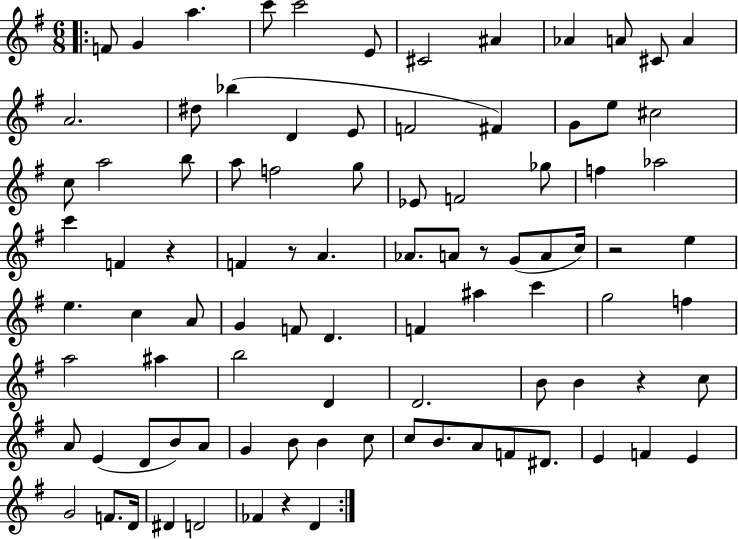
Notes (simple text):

F4/e G4/q A5/q. C6/e C6/h E4/e C#4/h A#4/q Ab4/q A4/e C#4/e A4/q A4/h. D#5/e Bb5/q D4/q E4/e F4/h F#4/q G4/e E5/e C#5/h C5/e A5/h B5/e A5/e F5/h G5/e Eb4/e F4/h Gb5/e F5/q Ab5/h C6/q F4/q R/q F4/q R/e A4/q. Ab4/e. A4/e R/e G4/e A4/e C5/s R/h E5/q E5/q. C5/q A4/e G4/q F4/e D4/q. F4/q A#5/q C6/q G5/h F5/q A5/h A#5/q B5/h D4/q D4/h. B4/e B4/q R/q C5/e A4/e E4/q D4/e B4/e A4/e G4/q B4/e B4/q C5/e C5/e B4/e. A4/e F4/e D#4/e. E4/q F4/q E4/q G4/h F4/e. D4/s D#4/q D4/h Fb4/q R/q D4/q